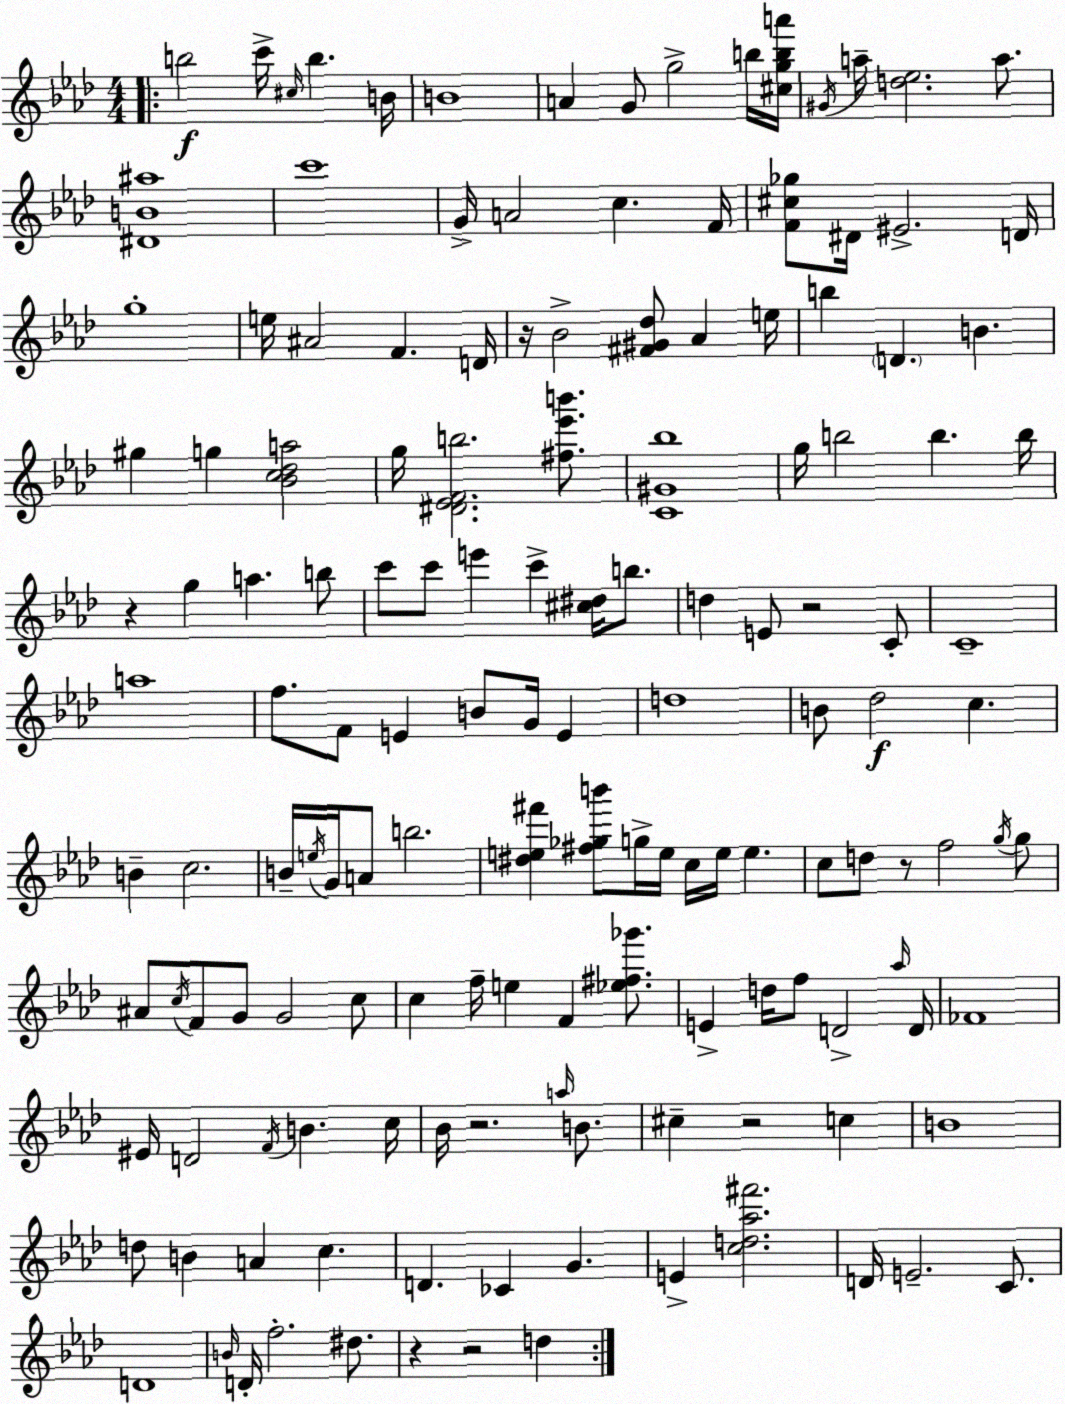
X:1
T:
M:4/4
L:1/8
K:Fm
|: !f!=b4 !accent!c'/2 {^c/2} =b3 =B/2 | =B8 | =A2 G !accent!g4 =b/2 [^cg=b=a']/2 | {/^G/2} !tenuto!=a/2 [=de]6 =a3/2 |
[^D=B^a]8 | c'8 | !accent!G/2 =A4 c3 F/2 | [F^c_g] ^D/2 !accent!^E6 =D/2 |
.g8 | =e/2 ^A4 F3 =D/2 | z/2 !accent!B4 [^F^Gd] A2 =e/2 | =b2 =D3 =B3 |
^g2 =g2 [Bcd=a]4 | g/2 [^DEF=b]6 [^fe'=b']3/2 | [C^Gb]8 | g/2 =b4 =b3 =b/2 |
z2 g2 =a3 =b | c' c' =e'2 !accent!c'2 [^c^d]/2 =b3/2 | =d2 =E z4 .C | !tenuto!C8 |
=a8 | f3/2 F =E2 =B G/2 =E2 | =d8 | =B !f!d4 c3 |
!tenuto!=B2 c6 | !tenuto!=B/2 {/=e/2} G/2 =A =b6 | [^d=e^f']2 [^f_g=b'] !accent!=g/2 =e/2 c/2 =e/2 =e3 | c =d z f4 {/g/2} g |
^A {/c/2} F G G4 c | c2 !tenuto!f/2 =e2 F2 [_e^f_g']3/2 | !accent!=E2 =d/2 f !accent!=D4 {a/2} =D/2 | _F8 |
^E/2 =D4 {/F/2} =B3 c/2 | B/2 z6 {=a/2} =B3/2 | !tenuto!^c2 z4 =c2 | =B8 |
=d =B2 =A2 c3 | =D3 _C2 G3 | !accent!=E2 [c=da^f']6 | =D/2 !tenuto!=E6 C3/2 |
=D8 | {=B/2} .=D/2 .f6 ^d3/2 | z2 z4 =d2 :|